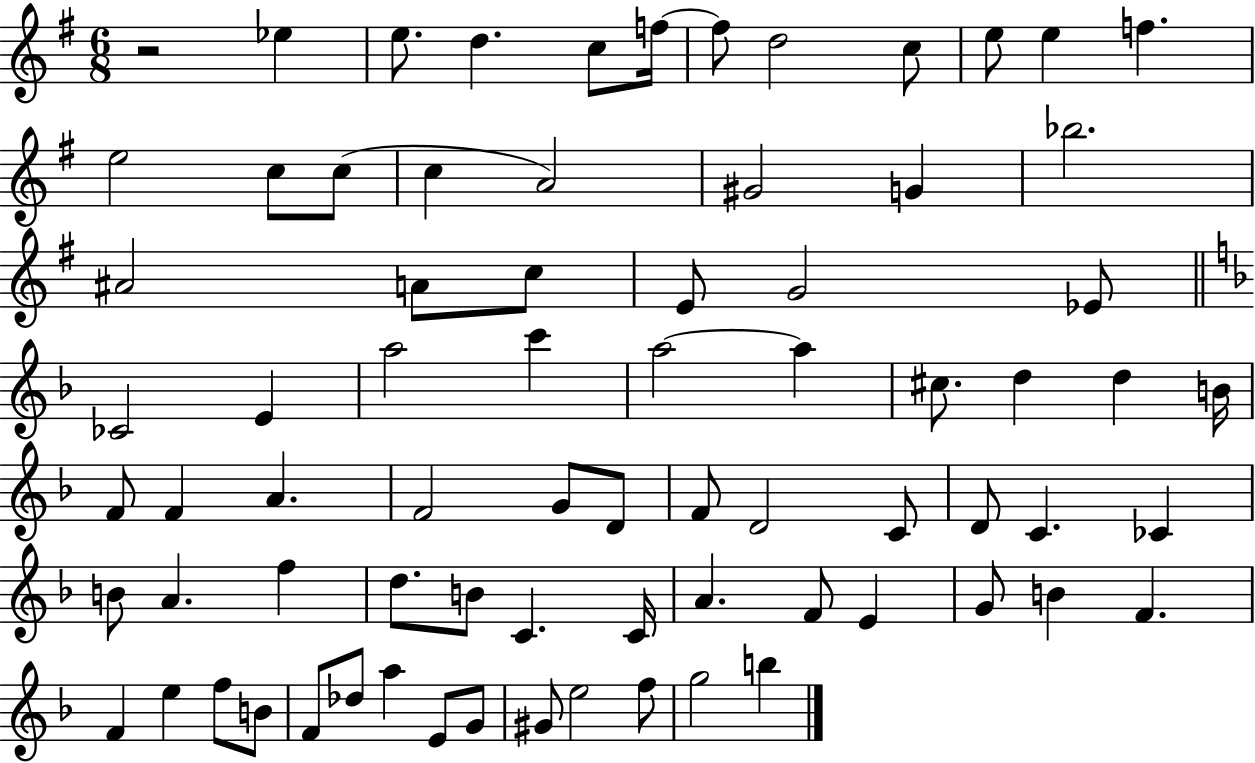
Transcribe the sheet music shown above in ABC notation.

X:1
T:
M:6/8
L:1/8
K:G
z4 _e2 | e3/2 d3 c =f/2- | =f d4 c | e e2 =f3 |
e4 c (c | c2 A4) | ^G4 =G2 | _b6 |
^A4 =A c | E G4 _E ||
K:F
_C4 E2 | a4 c'2 | a4- a2 | ^c3/2 d2 d2 =B/2 |
F F2 A3 | F4 G D | F D4 C | D C3 _C2 |
=B A3 f2 | d3/2 =B C3 C/2 | A3 F E2 | G =B2 F3 |
F2 e2 f =B | F _d a2 E G | ^G e4 f | g4 =b2 |]